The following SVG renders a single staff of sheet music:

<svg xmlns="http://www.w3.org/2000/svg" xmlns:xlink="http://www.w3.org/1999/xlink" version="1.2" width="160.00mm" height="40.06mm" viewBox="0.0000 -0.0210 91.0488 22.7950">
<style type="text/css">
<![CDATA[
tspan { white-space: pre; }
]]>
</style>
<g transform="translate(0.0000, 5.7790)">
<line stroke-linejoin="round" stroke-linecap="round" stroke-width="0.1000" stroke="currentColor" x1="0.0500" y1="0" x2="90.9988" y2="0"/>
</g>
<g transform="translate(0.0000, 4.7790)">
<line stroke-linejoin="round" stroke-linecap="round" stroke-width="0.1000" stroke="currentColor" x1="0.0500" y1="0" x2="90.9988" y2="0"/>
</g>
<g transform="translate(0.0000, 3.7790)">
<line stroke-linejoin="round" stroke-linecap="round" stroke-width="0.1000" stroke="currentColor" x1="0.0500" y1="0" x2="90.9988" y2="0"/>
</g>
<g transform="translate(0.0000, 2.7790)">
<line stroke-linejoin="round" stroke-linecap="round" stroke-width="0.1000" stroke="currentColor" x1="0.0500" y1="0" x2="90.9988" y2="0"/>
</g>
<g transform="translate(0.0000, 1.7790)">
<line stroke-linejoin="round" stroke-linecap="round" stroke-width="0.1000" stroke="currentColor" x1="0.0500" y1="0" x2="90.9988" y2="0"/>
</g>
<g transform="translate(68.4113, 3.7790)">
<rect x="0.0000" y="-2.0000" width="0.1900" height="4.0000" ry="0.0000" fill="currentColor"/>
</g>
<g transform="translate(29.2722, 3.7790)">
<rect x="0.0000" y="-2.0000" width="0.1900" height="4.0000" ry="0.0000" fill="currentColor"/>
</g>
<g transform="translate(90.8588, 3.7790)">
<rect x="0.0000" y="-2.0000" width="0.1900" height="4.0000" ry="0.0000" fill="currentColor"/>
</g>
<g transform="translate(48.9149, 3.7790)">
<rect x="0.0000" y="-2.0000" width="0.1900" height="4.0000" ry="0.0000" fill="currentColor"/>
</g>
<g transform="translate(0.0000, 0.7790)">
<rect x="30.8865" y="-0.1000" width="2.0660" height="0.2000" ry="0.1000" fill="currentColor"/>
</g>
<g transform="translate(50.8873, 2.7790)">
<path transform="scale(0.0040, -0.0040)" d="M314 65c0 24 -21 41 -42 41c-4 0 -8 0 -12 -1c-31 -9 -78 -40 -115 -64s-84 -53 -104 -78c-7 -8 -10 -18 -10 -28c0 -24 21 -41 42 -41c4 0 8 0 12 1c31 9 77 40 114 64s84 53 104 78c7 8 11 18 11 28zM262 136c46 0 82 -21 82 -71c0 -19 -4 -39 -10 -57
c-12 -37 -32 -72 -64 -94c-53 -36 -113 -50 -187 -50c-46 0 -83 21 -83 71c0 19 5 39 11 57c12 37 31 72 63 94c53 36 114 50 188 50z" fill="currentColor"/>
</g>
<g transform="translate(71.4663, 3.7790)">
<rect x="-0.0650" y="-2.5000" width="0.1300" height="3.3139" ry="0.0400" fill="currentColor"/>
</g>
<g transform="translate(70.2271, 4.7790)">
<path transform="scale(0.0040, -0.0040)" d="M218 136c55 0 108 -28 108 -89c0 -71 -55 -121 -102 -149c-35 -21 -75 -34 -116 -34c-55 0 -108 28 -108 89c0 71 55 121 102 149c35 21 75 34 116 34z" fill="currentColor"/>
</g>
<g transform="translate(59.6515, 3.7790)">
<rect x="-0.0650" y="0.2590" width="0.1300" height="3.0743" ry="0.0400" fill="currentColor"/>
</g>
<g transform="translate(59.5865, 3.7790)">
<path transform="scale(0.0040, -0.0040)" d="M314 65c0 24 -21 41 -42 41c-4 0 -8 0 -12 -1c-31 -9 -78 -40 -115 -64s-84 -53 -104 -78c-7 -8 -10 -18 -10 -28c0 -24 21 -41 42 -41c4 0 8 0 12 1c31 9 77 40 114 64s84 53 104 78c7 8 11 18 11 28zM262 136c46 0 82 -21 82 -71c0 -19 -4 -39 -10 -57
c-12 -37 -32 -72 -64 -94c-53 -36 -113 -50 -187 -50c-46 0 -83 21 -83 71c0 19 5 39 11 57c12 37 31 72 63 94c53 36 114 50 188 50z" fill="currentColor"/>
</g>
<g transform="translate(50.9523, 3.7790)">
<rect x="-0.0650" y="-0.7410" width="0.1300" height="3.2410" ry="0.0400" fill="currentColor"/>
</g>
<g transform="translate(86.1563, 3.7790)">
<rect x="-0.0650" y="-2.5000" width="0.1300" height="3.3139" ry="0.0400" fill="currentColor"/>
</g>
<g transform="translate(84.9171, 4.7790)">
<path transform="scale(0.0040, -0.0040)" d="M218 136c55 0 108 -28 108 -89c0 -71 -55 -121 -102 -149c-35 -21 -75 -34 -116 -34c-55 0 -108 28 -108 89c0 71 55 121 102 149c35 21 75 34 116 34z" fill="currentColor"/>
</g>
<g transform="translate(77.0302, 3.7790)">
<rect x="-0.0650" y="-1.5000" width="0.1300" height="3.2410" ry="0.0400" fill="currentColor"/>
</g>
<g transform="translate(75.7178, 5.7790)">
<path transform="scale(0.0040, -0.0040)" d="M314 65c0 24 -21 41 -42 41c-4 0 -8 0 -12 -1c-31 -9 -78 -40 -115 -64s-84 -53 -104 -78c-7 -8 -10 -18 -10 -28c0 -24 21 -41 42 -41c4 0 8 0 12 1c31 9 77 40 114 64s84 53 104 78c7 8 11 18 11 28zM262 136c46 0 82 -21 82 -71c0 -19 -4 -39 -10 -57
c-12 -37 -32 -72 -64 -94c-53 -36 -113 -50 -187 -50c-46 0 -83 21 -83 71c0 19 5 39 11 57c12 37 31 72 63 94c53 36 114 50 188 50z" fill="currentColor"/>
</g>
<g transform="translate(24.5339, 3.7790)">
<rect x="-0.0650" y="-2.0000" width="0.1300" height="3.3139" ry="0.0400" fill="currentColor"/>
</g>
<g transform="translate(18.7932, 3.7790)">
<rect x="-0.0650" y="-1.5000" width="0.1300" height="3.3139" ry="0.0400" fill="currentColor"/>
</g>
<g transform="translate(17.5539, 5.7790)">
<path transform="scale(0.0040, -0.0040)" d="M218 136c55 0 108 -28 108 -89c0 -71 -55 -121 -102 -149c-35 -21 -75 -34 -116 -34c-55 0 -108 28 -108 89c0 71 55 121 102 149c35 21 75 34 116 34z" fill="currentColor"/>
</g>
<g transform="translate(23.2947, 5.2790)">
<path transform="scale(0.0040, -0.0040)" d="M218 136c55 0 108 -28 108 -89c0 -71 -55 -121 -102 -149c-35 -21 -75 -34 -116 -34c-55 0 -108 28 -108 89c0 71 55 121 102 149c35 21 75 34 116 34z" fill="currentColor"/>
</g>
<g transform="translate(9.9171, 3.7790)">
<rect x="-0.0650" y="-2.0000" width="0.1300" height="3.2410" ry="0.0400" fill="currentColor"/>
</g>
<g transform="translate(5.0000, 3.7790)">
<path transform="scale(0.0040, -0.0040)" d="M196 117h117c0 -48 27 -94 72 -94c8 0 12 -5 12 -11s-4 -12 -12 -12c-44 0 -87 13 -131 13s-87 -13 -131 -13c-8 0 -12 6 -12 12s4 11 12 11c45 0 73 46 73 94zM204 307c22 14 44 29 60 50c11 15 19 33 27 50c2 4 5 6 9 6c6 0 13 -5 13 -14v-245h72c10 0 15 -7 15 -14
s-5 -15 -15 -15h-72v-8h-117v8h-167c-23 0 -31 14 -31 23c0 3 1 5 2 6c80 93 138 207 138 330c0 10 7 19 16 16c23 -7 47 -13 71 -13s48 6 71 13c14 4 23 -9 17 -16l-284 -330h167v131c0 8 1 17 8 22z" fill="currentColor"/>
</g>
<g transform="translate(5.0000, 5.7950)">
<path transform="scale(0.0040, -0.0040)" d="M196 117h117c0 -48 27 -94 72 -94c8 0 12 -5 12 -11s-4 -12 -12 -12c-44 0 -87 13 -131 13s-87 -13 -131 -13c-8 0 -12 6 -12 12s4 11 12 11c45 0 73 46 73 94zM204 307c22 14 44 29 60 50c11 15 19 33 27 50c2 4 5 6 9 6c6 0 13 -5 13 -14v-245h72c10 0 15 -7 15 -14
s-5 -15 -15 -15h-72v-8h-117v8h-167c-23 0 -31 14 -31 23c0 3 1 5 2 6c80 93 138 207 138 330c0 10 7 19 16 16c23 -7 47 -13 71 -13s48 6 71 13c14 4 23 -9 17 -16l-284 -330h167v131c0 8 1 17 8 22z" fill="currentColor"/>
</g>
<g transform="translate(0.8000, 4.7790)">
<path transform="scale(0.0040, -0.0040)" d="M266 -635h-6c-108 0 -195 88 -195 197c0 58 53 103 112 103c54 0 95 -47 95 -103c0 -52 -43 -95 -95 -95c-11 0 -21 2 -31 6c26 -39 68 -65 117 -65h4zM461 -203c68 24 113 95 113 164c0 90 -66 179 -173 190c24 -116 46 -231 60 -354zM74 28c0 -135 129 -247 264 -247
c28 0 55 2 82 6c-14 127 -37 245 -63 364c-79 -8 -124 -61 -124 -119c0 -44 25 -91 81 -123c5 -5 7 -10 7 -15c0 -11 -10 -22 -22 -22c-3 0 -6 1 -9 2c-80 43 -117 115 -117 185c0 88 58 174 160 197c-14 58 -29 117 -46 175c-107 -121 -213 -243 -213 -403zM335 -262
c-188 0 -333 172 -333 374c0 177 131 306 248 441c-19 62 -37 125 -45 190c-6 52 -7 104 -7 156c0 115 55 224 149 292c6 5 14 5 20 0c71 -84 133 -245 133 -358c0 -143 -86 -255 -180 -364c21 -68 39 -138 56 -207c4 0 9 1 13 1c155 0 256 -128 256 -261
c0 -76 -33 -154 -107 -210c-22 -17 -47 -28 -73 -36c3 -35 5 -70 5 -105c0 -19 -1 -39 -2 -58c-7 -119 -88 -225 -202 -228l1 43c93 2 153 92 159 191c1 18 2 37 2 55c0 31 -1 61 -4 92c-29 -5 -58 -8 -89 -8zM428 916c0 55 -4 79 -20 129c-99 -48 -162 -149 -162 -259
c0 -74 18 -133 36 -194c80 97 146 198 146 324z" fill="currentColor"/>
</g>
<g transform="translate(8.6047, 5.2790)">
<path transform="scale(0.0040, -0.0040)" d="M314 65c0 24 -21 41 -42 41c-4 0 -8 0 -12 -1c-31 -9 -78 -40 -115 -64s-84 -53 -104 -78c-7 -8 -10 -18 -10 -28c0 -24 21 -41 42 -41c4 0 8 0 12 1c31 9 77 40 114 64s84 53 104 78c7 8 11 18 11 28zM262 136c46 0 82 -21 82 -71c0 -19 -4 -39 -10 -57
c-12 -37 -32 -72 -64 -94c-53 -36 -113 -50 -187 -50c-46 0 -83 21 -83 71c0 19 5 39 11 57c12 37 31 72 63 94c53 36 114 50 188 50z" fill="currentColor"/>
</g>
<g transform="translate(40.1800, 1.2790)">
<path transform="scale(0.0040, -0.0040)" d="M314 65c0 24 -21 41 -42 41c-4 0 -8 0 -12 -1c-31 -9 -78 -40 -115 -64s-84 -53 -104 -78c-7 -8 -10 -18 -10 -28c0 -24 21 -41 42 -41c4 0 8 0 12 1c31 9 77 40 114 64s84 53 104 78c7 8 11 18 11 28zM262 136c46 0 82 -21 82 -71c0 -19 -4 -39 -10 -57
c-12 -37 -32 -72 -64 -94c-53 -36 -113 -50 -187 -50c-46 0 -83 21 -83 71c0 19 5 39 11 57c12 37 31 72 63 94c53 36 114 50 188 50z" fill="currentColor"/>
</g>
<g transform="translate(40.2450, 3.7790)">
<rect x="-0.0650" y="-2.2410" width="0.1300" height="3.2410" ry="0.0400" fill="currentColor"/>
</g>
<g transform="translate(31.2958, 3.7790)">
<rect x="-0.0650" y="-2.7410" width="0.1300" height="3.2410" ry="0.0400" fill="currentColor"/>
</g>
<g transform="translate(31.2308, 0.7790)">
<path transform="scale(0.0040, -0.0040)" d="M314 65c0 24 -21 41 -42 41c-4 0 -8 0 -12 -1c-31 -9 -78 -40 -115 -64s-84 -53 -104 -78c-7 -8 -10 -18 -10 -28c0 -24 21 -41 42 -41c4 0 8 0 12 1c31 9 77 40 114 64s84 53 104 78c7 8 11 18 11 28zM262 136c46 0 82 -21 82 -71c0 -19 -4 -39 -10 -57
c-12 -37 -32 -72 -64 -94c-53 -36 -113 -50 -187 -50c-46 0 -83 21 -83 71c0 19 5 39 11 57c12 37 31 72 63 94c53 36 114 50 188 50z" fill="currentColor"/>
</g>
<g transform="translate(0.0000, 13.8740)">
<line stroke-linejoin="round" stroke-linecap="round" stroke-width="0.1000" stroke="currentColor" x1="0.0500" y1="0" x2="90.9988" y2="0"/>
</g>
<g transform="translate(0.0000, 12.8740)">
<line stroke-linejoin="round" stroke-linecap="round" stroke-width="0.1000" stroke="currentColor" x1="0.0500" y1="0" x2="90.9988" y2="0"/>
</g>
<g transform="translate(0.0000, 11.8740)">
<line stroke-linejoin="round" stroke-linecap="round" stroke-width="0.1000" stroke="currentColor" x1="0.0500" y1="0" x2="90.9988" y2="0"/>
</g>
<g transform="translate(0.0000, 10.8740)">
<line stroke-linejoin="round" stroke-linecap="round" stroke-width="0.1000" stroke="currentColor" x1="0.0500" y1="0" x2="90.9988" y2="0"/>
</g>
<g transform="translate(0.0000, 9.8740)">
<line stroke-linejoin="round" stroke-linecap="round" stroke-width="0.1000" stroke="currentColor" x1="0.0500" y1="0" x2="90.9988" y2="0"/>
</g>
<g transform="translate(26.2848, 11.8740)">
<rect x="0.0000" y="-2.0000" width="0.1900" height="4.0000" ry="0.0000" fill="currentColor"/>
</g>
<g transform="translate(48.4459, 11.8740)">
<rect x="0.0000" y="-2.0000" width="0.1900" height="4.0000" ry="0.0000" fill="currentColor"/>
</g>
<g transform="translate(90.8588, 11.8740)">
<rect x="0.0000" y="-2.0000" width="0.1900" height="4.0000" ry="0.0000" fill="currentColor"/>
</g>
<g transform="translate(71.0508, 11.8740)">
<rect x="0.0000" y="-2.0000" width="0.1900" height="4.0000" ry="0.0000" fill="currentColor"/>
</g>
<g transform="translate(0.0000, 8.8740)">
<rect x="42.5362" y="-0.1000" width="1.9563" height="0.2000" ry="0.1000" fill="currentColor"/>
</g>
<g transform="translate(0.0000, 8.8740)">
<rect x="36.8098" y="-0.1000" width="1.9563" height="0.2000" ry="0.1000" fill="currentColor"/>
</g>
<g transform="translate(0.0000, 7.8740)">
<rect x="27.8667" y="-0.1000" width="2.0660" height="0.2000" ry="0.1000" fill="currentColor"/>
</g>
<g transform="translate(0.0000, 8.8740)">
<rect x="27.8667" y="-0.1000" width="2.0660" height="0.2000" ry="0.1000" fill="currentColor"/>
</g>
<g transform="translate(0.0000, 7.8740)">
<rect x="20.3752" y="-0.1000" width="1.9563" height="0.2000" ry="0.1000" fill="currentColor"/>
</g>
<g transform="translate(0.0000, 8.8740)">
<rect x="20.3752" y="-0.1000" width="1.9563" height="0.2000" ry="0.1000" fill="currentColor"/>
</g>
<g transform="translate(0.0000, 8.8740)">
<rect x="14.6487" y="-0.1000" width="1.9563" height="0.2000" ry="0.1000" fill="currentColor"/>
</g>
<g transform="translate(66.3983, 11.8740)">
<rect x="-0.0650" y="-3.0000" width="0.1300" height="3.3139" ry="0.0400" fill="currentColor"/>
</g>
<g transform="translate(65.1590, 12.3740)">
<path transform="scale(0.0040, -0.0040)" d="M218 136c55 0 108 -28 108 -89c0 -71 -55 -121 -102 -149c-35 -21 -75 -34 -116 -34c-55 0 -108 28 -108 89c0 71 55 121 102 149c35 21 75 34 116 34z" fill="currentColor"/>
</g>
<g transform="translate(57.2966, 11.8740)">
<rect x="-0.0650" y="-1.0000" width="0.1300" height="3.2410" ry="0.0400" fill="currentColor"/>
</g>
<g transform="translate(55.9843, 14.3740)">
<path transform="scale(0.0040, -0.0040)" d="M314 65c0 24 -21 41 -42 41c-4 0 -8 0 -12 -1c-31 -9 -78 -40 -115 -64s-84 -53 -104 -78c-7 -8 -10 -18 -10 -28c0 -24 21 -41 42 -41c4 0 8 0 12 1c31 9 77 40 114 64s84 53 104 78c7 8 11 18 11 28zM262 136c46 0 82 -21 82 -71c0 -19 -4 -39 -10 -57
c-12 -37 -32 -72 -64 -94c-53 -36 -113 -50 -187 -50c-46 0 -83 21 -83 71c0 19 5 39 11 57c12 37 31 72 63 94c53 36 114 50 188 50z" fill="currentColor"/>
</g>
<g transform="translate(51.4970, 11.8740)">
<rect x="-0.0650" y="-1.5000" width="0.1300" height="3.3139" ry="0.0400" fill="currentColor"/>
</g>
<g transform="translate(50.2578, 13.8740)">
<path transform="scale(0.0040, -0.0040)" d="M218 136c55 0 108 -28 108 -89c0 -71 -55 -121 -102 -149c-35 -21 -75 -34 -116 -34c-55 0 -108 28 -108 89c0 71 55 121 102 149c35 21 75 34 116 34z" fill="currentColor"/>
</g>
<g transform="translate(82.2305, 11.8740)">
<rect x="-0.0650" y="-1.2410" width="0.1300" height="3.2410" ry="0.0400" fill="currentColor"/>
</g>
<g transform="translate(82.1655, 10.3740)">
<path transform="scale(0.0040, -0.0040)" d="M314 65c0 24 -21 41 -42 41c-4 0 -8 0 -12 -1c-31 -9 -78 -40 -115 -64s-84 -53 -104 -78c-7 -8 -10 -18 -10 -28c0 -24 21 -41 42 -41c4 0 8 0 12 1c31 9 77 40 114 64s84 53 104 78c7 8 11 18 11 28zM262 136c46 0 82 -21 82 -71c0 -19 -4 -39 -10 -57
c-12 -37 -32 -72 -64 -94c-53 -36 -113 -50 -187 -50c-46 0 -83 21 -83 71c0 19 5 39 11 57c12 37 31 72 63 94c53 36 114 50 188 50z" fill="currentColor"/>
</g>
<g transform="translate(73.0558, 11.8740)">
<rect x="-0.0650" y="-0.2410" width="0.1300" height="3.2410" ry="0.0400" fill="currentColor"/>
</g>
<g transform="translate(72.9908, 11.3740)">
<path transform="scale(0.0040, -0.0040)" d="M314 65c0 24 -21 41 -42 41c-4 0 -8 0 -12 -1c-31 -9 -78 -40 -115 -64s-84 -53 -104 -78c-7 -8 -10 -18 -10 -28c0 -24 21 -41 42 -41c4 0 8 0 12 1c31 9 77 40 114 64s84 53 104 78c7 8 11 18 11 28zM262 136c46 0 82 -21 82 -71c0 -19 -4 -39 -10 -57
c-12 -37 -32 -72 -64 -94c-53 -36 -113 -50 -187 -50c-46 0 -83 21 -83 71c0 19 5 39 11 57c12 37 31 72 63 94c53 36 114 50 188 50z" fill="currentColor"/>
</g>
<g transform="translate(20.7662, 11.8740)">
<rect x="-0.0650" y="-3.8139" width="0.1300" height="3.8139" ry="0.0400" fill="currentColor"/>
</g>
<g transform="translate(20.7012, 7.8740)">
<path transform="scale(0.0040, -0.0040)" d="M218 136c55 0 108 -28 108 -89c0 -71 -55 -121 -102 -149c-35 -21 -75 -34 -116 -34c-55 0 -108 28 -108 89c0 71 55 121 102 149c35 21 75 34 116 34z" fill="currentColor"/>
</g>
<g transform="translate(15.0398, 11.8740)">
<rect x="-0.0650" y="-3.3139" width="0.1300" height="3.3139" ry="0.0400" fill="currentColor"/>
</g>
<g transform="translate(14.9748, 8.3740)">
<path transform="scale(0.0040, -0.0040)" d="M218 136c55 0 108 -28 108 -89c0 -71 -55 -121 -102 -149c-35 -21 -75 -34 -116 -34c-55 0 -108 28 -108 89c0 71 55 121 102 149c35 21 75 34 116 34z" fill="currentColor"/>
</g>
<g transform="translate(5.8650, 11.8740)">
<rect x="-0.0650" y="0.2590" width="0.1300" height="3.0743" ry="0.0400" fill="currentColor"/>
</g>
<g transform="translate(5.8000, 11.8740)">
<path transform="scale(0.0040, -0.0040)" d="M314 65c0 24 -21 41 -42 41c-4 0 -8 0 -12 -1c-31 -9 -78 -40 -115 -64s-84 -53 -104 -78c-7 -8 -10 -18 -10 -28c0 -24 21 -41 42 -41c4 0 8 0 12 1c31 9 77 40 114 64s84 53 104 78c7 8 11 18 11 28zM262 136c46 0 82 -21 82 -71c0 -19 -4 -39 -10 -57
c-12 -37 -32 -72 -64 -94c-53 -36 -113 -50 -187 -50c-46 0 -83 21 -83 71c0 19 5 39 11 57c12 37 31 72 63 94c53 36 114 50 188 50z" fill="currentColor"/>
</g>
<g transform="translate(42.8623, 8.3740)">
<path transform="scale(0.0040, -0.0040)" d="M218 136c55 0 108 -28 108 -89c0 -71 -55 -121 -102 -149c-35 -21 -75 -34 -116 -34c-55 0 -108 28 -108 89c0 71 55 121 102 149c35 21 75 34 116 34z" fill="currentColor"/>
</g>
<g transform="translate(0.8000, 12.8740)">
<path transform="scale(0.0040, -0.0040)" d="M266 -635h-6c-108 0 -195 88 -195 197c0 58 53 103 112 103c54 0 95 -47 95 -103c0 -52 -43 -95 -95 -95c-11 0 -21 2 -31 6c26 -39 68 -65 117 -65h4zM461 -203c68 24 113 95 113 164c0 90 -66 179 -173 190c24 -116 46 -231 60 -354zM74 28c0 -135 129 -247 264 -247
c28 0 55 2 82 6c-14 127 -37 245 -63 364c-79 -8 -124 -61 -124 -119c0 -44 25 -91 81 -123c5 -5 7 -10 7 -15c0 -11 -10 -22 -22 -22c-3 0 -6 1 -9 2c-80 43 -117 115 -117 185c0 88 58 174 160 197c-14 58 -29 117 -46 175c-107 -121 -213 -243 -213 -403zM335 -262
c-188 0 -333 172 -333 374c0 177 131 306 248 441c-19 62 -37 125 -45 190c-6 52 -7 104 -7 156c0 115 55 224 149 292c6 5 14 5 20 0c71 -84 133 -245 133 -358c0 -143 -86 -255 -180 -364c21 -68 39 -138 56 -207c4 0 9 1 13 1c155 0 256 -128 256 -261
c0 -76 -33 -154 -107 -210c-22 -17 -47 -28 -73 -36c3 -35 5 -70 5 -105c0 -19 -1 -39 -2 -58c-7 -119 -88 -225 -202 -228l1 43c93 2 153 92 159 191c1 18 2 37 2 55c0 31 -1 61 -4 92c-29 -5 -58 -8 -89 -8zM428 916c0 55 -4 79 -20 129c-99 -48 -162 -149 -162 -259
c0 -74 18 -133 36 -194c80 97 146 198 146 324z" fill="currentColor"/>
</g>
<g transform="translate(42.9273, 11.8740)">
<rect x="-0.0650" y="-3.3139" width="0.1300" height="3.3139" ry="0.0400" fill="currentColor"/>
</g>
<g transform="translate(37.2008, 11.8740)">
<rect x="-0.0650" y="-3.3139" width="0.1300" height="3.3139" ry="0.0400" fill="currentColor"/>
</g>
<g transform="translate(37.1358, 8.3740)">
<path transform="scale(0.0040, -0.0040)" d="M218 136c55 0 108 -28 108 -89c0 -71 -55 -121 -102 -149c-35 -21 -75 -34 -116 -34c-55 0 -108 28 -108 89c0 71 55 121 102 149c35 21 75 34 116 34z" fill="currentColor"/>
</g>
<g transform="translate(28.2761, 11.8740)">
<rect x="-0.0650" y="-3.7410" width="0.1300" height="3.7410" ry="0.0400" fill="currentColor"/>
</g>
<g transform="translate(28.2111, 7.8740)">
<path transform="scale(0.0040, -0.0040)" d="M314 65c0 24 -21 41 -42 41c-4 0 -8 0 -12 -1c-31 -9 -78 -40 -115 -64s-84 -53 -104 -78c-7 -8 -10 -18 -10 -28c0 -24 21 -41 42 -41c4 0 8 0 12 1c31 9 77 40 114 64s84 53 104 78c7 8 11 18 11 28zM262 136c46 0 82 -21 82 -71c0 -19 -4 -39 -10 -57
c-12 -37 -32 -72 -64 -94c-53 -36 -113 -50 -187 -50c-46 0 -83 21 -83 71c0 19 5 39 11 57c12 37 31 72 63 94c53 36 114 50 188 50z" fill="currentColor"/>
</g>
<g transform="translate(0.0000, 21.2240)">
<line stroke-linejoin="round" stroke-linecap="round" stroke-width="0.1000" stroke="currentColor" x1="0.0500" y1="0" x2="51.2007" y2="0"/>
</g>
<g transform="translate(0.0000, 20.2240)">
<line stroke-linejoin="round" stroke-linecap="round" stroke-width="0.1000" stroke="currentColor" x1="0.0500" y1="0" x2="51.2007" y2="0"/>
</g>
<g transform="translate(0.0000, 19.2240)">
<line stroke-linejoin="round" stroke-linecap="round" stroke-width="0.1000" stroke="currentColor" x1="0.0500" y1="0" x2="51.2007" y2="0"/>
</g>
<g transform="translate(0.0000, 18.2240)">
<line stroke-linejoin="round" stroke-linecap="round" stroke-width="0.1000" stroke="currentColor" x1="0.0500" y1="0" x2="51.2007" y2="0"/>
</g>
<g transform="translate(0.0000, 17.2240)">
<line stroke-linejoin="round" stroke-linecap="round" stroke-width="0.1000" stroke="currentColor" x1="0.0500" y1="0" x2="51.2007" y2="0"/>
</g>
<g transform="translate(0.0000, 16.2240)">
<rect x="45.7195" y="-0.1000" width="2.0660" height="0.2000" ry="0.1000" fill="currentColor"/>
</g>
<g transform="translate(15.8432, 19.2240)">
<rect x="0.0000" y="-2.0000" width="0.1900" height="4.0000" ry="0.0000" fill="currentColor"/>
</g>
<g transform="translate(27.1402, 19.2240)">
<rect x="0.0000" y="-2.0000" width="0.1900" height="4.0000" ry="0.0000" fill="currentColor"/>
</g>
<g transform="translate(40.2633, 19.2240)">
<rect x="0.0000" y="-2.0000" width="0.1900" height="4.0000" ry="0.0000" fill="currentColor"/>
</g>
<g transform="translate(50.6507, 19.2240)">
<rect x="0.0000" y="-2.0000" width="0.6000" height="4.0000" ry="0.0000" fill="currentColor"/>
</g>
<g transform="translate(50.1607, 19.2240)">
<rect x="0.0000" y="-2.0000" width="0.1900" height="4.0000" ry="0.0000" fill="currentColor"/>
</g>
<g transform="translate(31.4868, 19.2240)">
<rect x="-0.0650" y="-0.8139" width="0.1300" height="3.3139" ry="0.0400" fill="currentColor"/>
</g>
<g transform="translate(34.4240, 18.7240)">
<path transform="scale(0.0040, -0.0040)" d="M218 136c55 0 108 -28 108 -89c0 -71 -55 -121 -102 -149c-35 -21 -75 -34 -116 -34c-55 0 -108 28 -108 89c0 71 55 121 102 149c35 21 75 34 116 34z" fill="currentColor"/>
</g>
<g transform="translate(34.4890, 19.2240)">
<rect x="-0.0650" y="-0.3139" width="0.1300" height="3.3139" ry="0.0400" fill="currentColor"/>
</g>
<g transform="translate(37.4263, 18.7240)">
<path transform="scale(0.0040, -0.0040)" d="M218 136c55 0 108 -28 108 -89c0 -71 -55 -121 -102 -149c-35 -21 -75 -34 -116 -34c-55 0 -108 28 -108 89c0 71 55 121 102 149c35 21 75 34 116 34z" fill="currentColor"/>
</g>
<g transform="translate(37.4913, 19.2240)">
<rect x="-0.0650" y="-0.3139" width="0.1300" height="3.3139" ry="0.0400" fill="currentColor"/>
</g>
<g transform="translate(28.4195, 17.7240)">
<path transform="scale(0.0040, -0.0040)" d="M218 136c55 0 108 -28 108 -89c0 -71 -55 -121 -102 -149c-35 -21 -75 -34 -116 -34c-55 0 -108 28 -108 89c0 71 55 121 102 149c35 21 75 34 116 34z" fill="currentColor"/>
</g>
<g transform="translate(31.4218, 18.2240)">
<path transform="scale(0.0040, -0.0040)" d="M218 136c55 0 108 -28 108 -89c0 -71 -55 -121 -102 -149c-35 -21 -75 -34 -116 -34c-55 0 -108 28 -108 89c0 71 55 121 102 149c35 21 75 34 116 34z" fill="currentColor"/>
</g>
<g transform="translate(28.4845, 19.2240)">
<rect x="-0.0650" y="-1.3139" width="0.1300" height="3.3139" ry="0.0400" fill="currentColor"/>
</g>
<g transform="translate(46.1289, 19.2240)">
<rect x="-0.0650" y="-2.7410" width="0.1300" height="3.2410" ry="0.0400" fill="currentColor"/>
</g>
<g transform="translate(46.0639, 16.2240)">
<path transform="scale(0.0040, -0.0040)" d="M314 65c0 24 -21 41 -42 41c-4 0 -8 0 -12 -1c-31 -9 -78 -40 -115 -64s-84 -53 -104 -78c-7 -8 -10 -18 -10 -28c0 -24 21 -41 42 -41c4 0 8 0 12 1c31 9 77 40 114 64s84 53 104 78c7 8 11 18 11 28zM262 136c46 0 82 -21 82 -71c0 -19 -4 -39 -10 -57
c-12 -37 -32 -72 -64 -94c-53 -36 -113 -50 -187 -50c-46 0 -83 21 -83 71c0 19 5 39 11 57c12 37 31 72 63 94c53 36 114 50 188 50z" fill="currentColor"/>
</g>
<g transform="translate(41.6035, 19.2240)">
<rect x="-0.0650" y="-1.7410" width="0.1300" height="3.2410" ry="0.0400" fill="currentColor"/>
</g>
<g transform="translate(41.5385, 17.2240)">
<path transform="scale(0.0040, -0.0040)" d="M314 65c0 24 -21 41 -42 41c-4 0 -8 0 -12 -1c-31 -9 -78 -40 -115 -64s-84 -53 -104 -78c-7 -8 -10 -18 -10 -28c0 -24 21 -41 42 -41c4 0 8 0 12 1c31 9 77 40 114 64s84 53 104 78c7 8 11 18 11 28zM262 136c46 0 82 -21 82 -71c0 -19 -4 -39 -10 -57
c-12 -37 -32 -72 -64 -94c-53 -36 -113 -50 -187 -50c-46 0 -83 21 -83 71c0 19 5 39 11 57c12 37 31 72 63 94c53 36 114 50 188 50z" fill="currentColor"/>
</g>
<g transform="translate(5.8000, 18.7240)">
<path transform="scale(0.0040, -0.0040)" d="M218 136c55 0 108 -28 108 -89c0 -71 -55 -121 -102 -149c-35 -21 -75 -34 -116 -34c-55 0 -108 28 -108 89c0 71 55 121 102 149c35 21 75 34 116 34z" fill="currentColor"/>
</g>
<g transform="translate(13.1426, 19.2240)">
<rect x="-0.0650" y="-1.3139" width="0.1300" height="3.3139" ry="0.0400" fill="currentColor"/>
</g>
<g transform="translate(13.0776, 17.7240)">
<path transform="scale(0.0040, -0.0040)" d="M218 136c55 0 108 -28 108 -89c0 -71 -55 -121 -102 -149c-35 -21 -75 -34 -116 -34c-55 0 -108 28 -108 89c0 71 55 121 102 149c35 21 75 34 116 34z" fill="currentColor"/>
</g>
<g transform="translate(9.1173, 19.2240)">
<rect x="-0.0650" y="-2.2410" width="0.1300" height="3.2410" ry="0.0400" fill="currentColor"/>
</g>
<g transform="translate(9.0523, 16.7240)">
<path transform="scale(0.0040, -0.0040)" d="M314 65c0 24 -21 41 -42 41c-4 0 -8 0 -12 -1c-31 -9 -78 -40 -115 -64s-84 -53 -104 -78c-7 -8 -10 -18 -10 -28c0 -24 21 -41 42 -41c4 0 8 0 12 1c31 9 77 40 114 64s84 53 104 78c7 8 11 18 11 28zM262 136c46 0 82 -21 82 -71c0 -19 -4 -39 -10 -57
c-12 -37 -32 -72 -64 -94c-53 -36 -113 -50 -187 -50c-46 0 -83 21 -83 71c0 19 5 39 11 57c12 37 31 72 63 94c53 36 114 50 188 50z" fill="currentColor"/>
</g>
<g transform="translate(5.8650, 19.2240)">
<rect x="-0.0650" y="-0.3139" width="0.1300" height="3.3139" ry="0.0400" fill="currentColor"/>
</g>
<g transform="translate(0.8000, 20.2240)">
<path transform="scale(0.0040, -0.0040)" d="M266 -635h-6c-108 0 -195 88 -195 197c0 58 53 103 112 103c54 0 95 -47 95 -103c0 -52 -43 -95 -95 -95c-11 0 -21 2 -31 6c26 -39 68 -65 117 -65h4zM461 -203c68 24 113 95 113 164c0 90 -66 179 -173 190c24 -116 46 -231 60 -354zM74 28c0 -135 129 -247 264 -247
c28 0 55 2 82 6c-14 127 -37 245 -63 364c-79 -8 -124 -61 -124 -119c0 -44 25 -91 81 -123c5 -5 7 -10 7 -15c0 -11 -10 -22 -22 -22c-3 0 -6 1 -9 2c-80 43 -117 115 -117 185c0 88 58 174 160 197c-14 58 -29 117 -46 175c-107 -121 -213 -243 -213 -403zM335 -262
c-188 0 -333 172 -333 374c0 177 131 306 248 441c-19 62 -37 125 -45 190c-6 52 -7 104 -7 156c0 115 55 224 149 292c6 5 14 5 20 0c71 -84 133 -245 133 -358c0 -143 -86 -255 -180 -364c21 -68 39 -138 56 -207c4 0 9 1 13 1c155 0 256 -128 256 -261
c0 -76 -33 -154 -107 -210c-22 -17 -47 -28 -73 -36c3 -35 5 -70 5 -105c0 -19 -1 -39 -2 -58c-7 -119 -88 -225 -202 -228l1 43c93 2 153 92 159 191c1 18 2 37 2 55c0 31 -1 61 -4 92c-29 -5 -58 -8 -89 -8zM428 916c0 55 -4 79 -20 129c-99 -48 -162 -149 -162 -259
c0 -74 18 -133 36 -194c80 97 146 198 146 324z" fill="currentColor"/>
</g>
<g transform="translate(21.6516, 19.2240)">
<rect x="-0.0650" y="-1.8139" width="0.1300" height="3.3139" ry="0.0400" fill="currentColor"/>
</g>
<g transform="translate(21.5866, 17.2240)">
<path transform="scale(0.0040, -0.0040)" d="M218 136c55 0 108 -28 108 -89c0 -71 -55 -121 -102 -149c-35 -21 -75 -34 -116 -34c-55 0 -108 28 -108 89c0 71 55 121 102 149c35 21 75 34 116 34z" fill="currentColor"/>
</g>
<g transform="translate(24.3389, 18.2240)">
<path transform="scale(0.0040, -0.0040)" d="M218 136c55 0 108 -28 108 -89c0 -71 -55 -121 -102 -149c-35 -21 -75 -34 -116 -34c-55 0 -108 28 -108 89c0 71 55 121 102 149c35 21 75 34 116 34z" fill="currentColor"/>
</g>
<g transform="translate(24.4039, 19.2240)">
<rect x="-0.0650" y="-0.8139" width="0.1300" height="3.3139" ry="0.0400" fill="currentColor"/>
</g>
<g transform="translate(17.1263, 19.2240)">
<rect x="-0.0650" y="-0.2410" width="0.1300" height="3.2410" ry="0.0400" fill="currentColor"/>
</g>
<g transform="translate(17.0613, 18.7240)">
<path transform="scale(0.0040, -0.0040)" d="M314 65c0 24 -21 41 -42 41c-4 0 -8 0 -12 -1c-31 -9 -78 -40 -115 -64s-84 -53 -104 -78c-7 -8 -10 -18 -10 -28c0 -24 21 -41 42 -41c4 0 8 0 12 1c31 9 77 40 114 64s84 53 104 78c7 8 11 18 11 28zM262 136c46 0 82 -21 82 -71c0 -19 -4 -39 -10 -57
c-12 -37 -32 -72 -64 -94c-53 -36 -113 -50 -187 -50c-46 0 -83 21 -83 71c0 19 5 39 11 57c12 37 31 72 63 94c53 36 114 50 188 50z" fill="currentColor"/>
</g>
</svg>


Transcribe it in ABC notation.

X:1
T:
M:4/4
L:1/8
K:C
F4 E2 F2 | a4 g4 | d4 B4 | G2 E4 G2 |
B4 b2 c'2 | c'4 b2 b2 | E2 D4 A2 | c4 e4 |
c2 g4 e2 | c4 f2 d2 | e2 d2 c2 c2 | f4 a4 |]